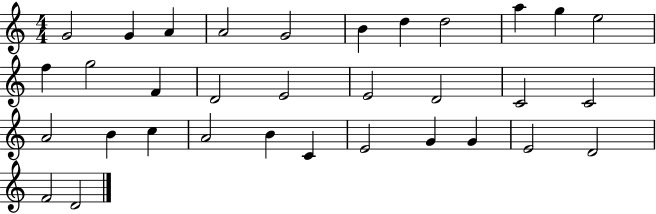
X:1
T:
M:4/4
L:1/8
K:C
G4 G2 A2 | A4 G4 | B2 d2 d4 | a2 g2 e4 |
f2 g4 F2 | D4 E4 | E4 D4 | C4 C4 |
A4 B2 c2 | A4 B2 C2 | E4 G2 G2 | E4 D4 |
F4 D4 |]